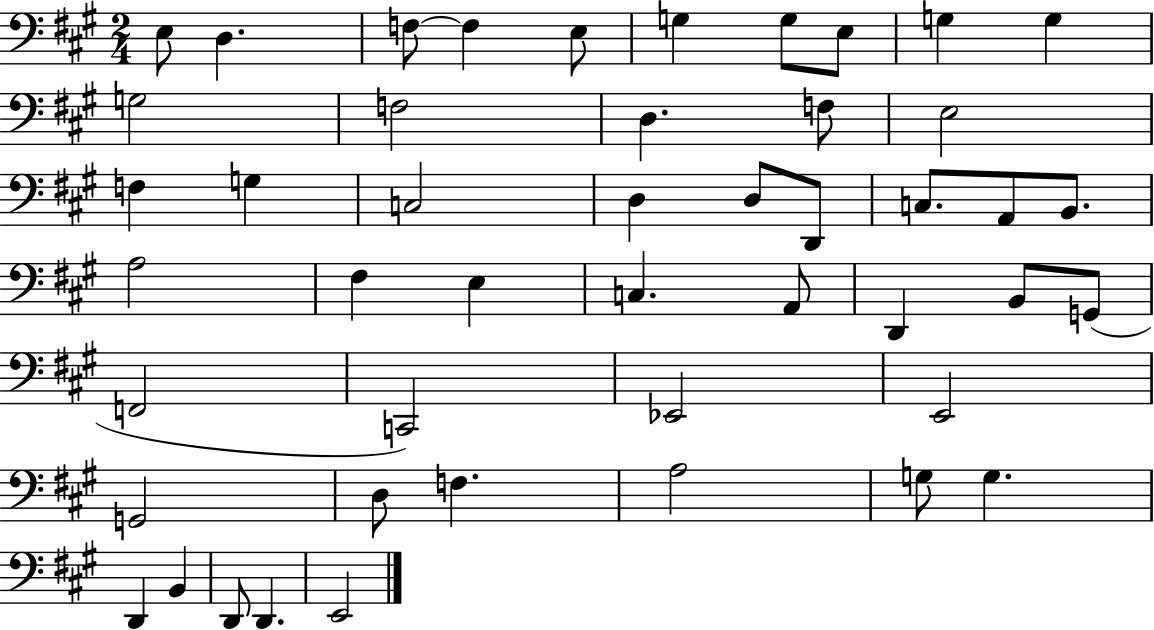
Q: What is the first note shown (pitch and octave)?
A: E3